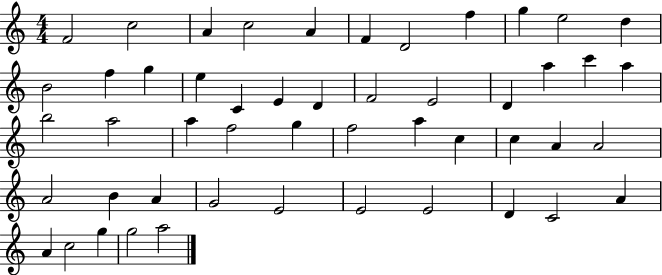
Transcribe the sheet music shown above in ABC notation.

X:1
T:
M:4/4
L:1/8
K:C
F4 c4 | A2 c4 A2 | F2 D4 f2 | g2 e4 d2 |
B4 f2 g2 | e2 C2 E2 D2 | F4 E4 | D2 a2 c'2 a2 |
b4 a4 | a2 f4 g2 | f4 a2 c2 | c2 A2 A4 |
A4 B2 A2 | G4 E4 | E4 E4 | D2 C4 A2 |
A2 c4 g2 | g4 a4 |]